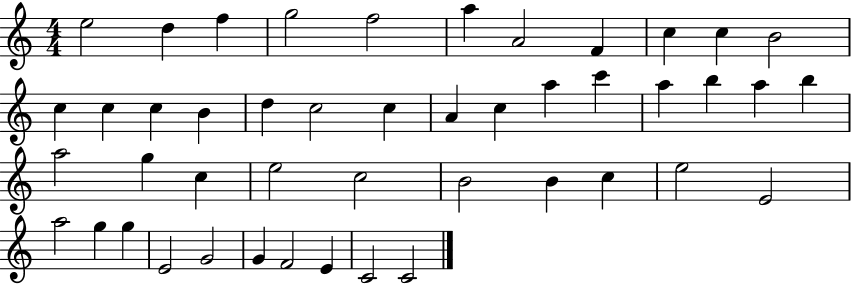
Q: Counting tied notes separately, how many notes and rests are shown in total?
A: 46